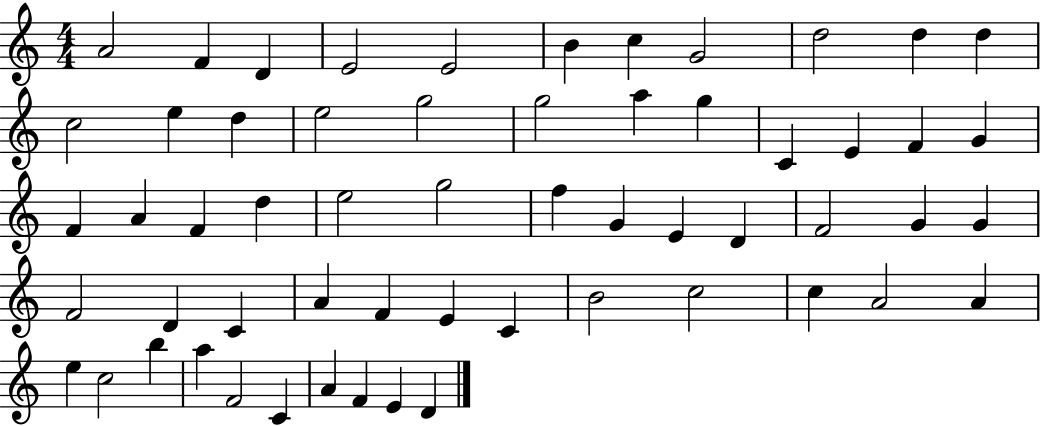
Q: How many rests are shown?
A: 0